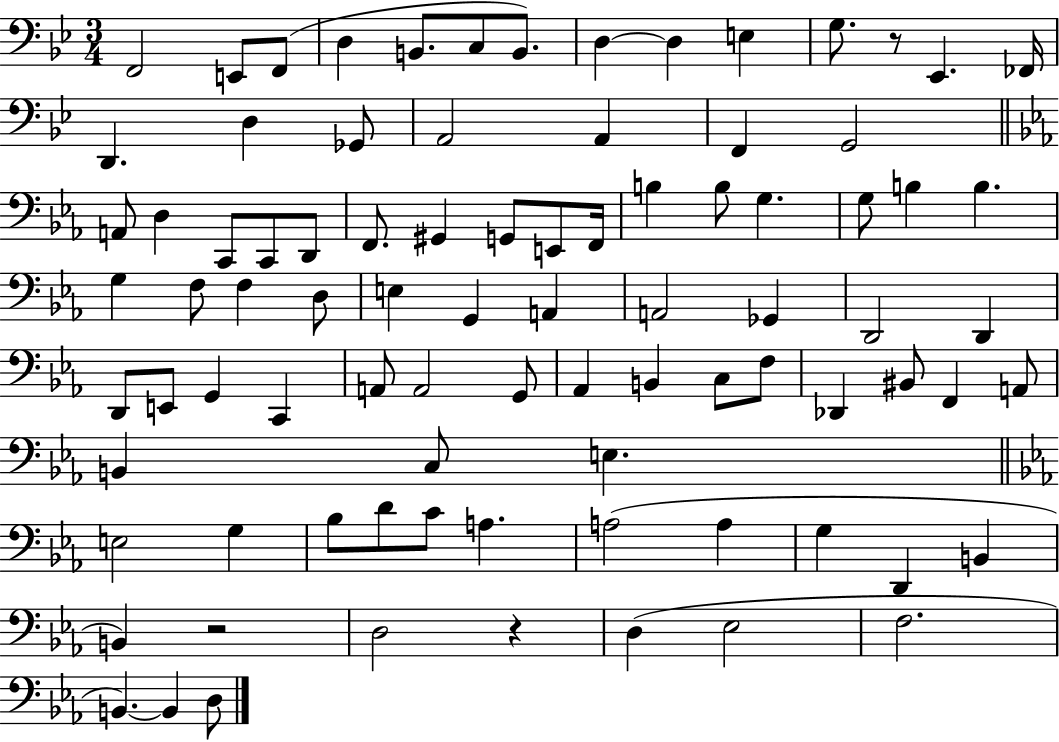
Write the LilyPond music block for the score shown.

{
  \clef bass
  \numericTimeSignature
  \time 3/4
  \key bes \major
  f,2 e,8 f,8( | d4 b,8. c8 b,8.) | d4~ d4 e4 | g8. r8 ees,4. fes,16 | \break d,4. d4 ges,8 | a,2 a,4 | f,4 g,2 | \bar "||" \break \key ees \major a,8 d4 c,8 c,8 d,8 | f,8. gis,4 g,8 e,8 f,16 | b4 b8 g4. | g8 b4 b4. | \break g4 f8 f4 d8 | e4 g,4 a,4 | a,2 ges,4 | d,2 d,4 | \break d,8 e,8 g,4 c,4 | a,8 a,2 g,8 | aes,4 b,4 c8 f8 | des,4 bis,8 f,4 a,8 | \break b,4 c8 e4. | \bar "||" \break \key ees \major e2 g4 | bes8 d'8 c'8 a4. | a2( a4 | g4 d,4 b,4 | \break b,4) r2 | d2 r4 | d4( ees2 | f2. | \break b,4.~) b,4 d8 | \bar "|."
}